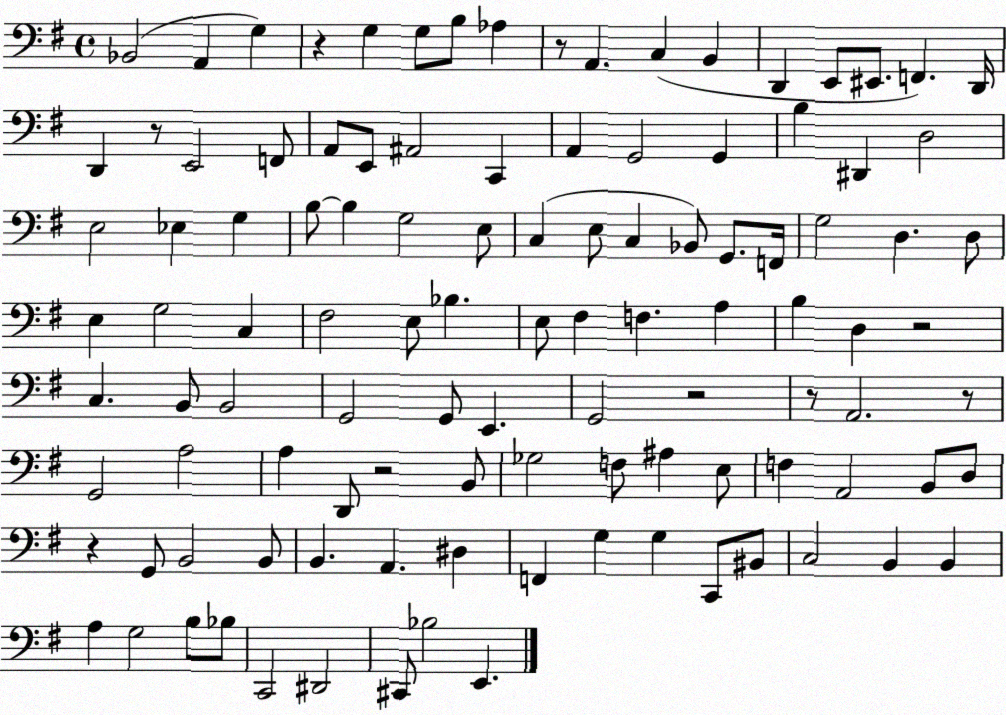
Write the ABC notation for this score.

X:1
T:
M:C
L:1/8
K:G clef=bass
(_B,,4 A,,2 G,2) | z2 G,2 G, B, _A,2 | z A,,3 (C,2 B,,2 | D,,2 E,, ^E,,3/2 =F,,3) D,,/2 |
D,,2 z E,,4 =F,, | A,, E,, ^A,,4 C,,2 | A,,2 G,,4 G,,2 | B,2 ^D,,2 =D,4 |
E,4 _E,2 G,2 | B,- B,2 G,4 E, | (C,2 E, C,2 _B,,) G,,3/2 =F,,/2 | G,4 D,3 D, |
E,2 G,4 C,2 | F,4 E, _B,3 | E, F,2 =F,3 A,2 | B,2 D,2 z4 |
C,3 B,, B,,4 | G,,4 G,, E,,3 | G,,4 z4 | z A,,6 z |
G,,4 A,4 | A,2 D,, z4 B,, | _G,4 =F, ^A,2 E, | =F,2 A,,4 B,, D, |
z2 G,, B,,4 B,, | B,,3 A,,3 ^D,2 | =F,,2 G,2 G,2 C,, ^B,, | C,4 B,,2 B,,2 |
A,2 G,4 B, _B, | C,,4 ^D,,4 | ^C,, _B,4 E,,3 |]